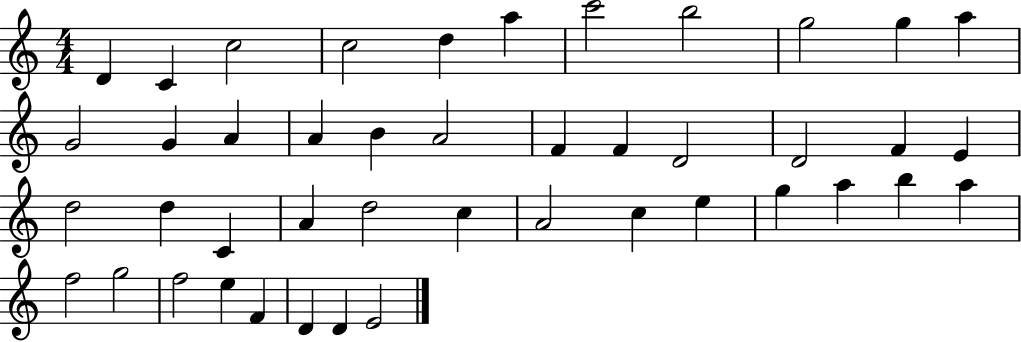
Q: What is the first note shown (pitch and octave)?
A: D4